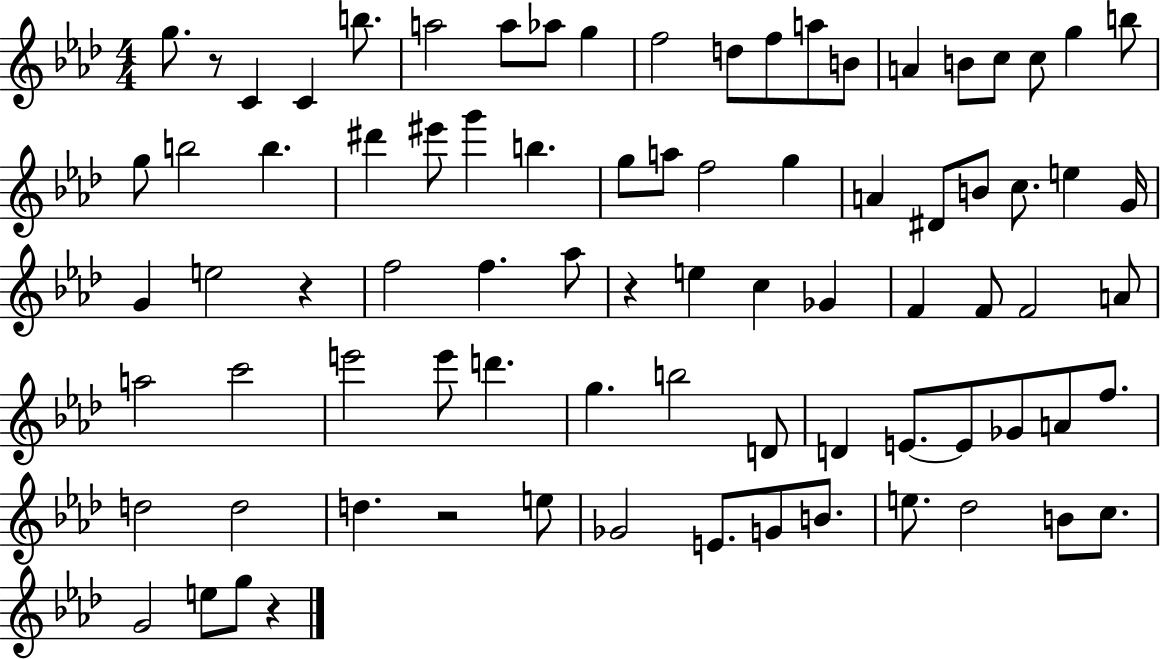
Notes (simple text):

G5/e. R/e C4/q C4/q B5/e. A5/h A5/e Ab5/e G5/q F5/h D5/e F5/e A5/e B4/e A4/q B4/e C5/e C5/e G5/q B5/e G5/e B5/h B5/q. D#6/q E#6/e G6/q B5/q. G5/e A5/e F5/h G5/q A4/q D#4/e B4/e C5/e. E5/q G4/s G4/q E5/h R/q F5/h F5/q. Ab5/e R/q E5/q C5/q Gb4/q F4/q F4/e F4/h A4/e A5/h C6/h E6/h E6/e D6/q. G5/q. B5/h D4/e D4/q E4/e. E4/e Gb4/e A4/e F5/e. D5/h D5/h D5/q. R/h E5/e Gb4/h E4/e. G4/e B4/e. E5/e. Db5/h B4/e C5/e. G4/h E5/e G5/e R/q